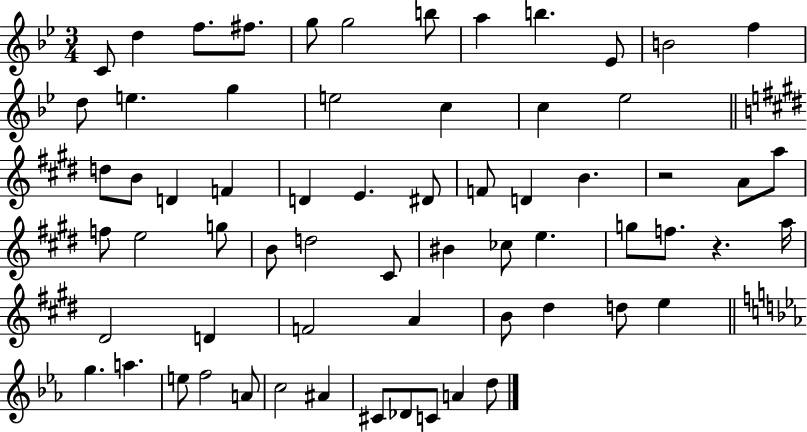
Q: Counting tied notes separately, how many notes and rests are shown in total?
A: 65